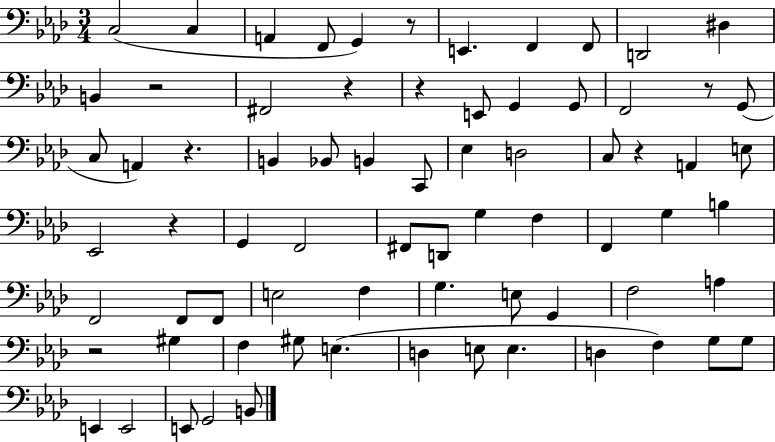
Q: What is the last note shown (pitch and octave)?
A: B2